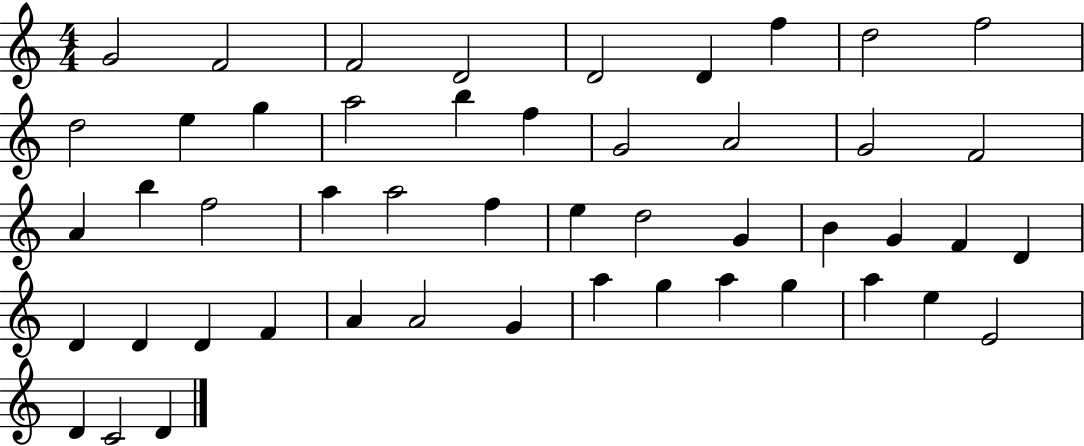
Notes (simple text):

G4/h F4/h F4/h D4/h D4/h D4/q F5/q D5/h F5/h D5/h E5/q G5/q A5/h B5/q F5/q G4/h A4/h G4/h F4/h A4/q B5/q F5/h A5/q A5/h F5/q E5/q D5/h G4/q B4/q G4/q F4/q D4/q D4/q D4/q D4/q F4/q A4/q A4/h G4/q A5/q G5/q A5/q G5/q A5/q E5/q E4/h D4/q C4/h D4/q